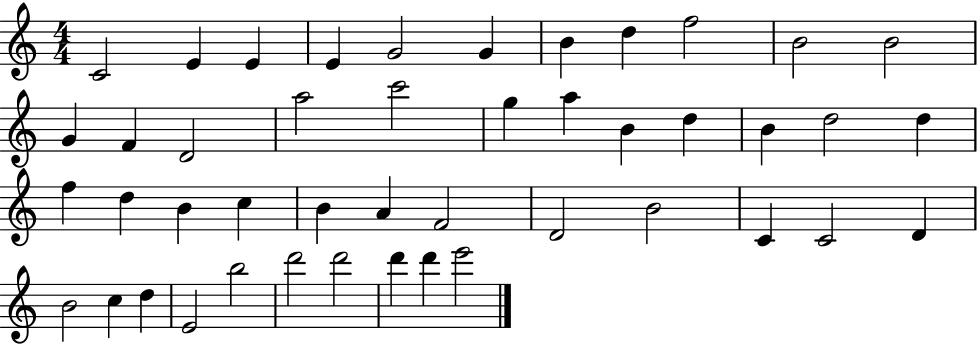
X:1
T:
M:4/4
L:1/8
K:C
C4 E2 E2 | E2 G4 G2 | B2 d2 f4 | B4 B4 |
G2 F2 D4 | a4 c'4 | g2 a2 B2 d2 | B2 d4 d2 |
f2 d2 B2 c2 | B2 A2 F4 | D4 B4 | C2 C4 D2 |
B4 c2 d2 | E4 b4 | d'4 d'4 | d'2 d'2 e'4 |]